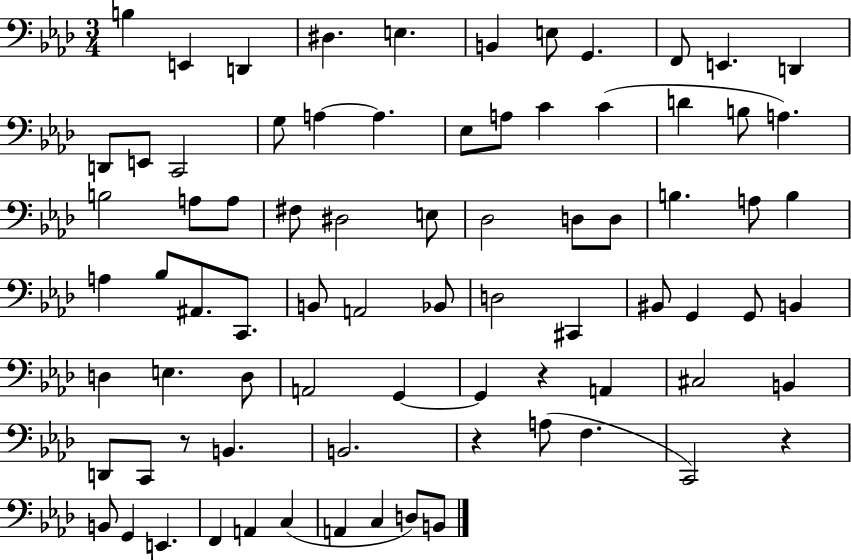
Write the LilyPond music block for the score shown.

{
  \clef bass
  \numericTimeSignature
  \time 3/4
  \key aes \major
  b4 e,4 d,4 | dis4. e4. | b,4 e8 g,4. | f,8 e,4. d,4 | \break d,8 e,8 c,2 | g8 a4~ a4. | ees8 a8 c'4 c'4( | d'4 b8 a4.) | \break b2 a8 a8 | fis8 dis2 e8 | des2 d8 d8 | b4. a8 b4 | \break a4 bes8 ais,8. c,8. | b,8 a,2 bes,8 | d2 cis,4 | bis,8 g,4 g,8 b,4 | \break d4 e4. d8 | a,2 g,4~ | g,4 r4 a,4 | cis2 b,4 | \break d,8 c,8 r8 b,4. | b,2. | r4 a8( f4. | c,2) r4 | \break b,8 g,4 e,4. | f,4 a,4 c4( | a,4 c4 d8) b,8 | \bar "|."
}